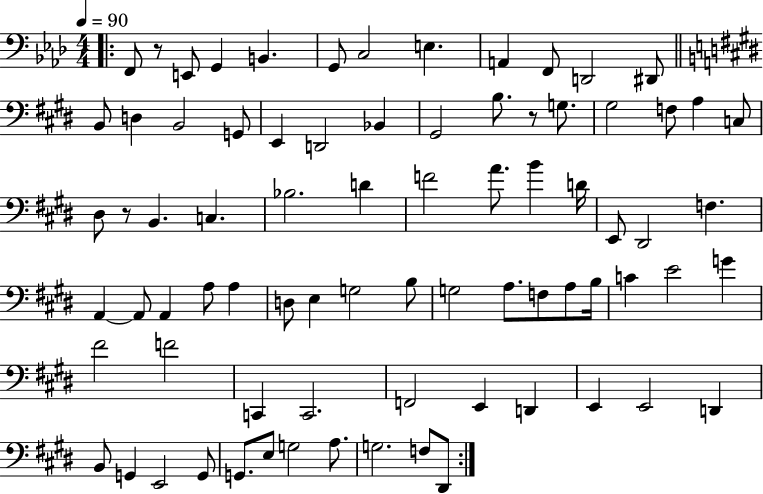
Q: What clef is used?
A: bass